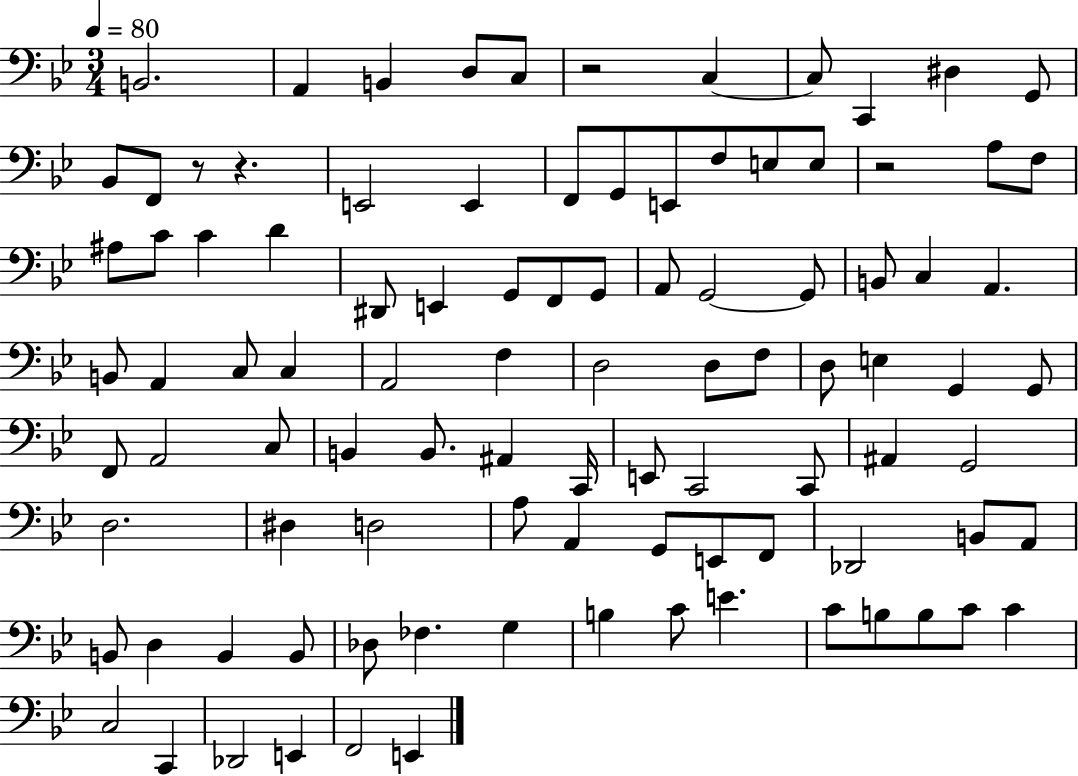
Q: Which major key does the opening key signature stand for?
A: Bb major